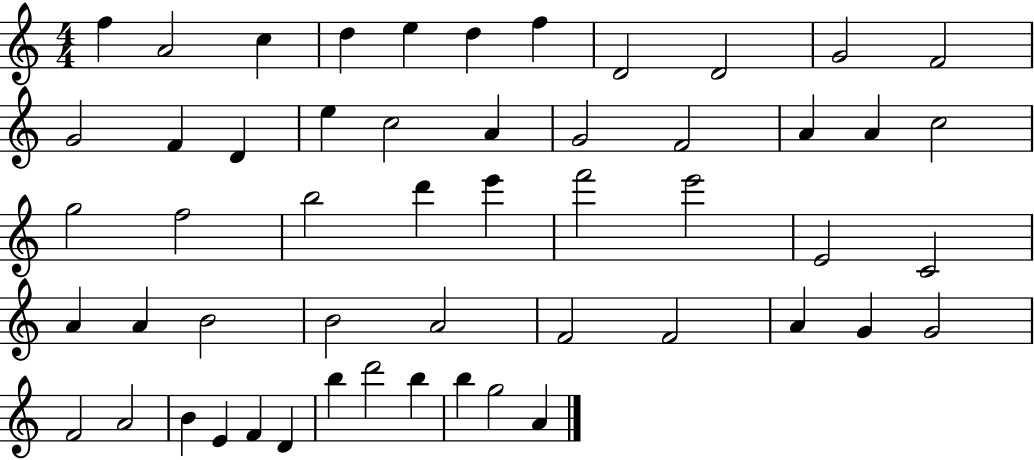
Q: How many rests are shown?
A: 0